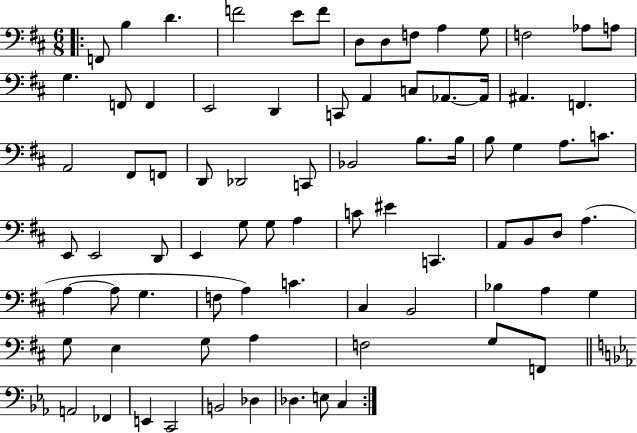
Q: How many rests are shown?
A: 0